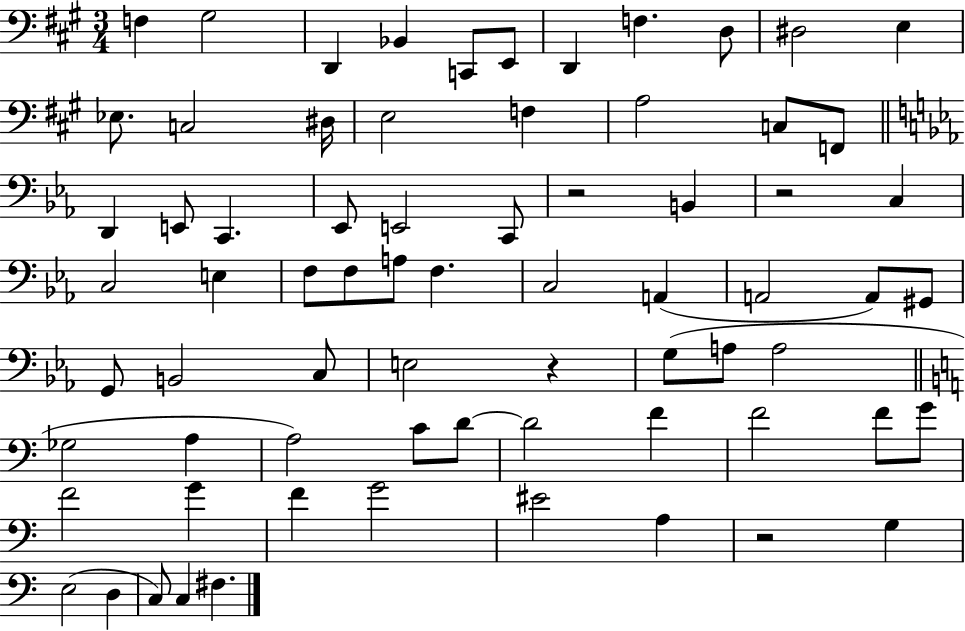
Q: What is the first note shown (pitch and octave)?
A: F3